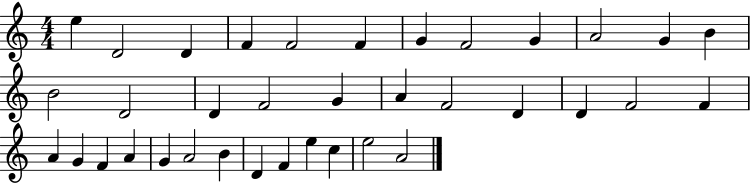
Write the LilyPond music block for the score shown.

{
  \clef treble
  \numericTimeSignature
  \time 4/4
  \key c \major
  e''4 d'2 d'4 | f'4 f'2 f'4 | g'4 f'2 g'4 | a'2 g'4 b'4 | \break b'2 d'2 | d'4 f'2 g'4 | a'4 f'2 d'4 | d'4 f'2 f'4 | \break a'4 g'4 f'4 a'4 | g'4 a'2 b'4 | d'4 f'4 e''4 c''4 | e''2 a'2 | \break \bar "|."
}